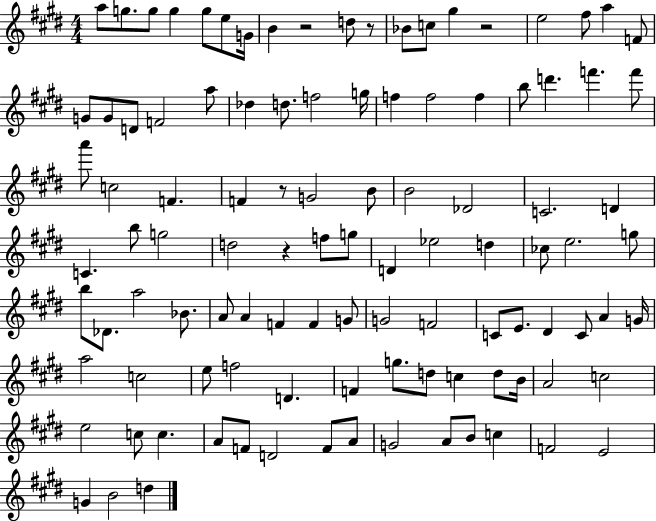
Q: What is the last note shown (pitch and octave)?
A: D5